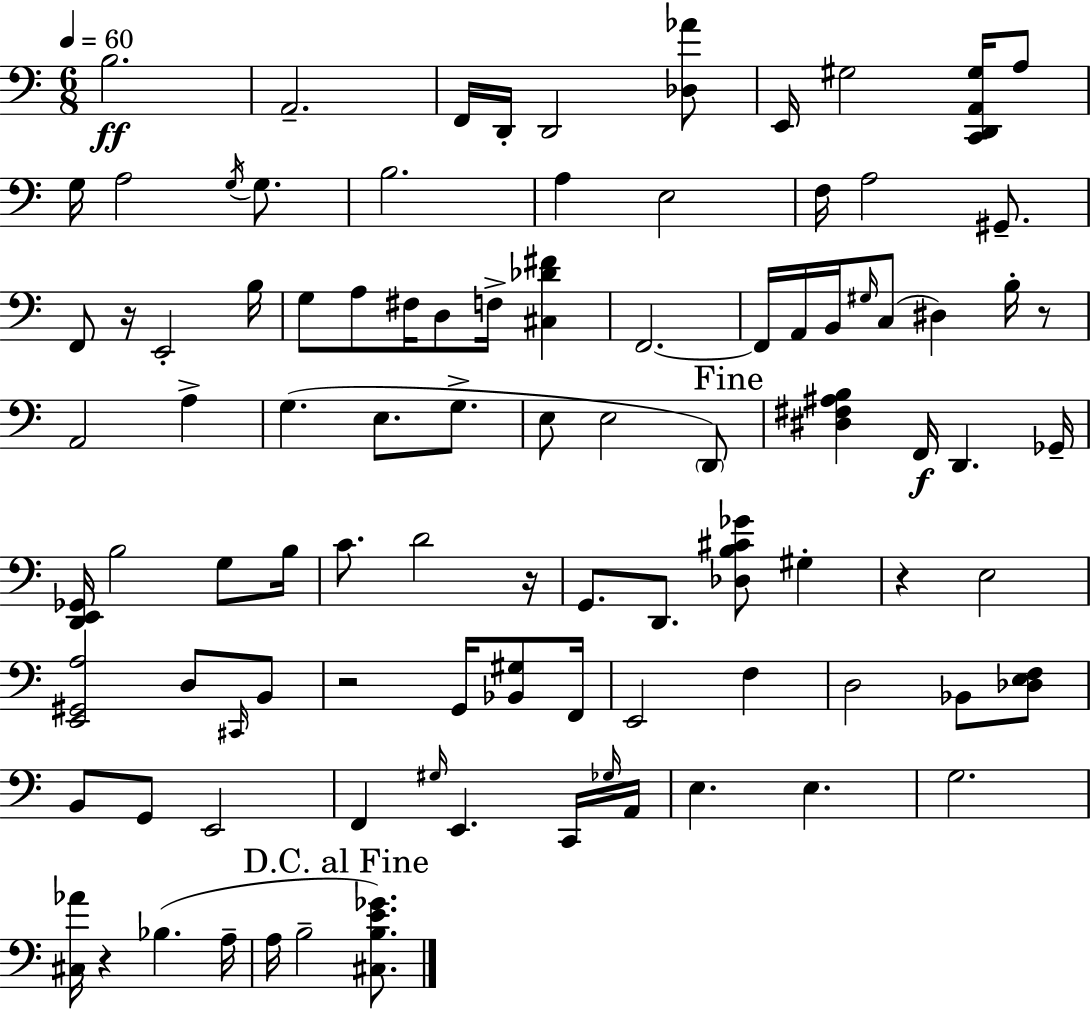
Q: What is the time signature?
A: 6/8